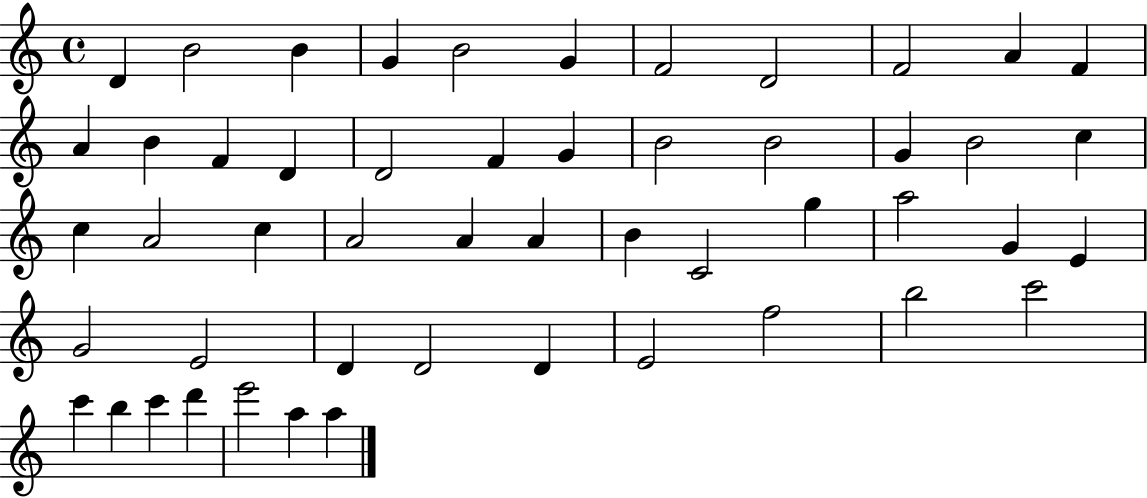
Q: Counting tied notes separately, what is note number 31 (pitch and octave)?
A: C4